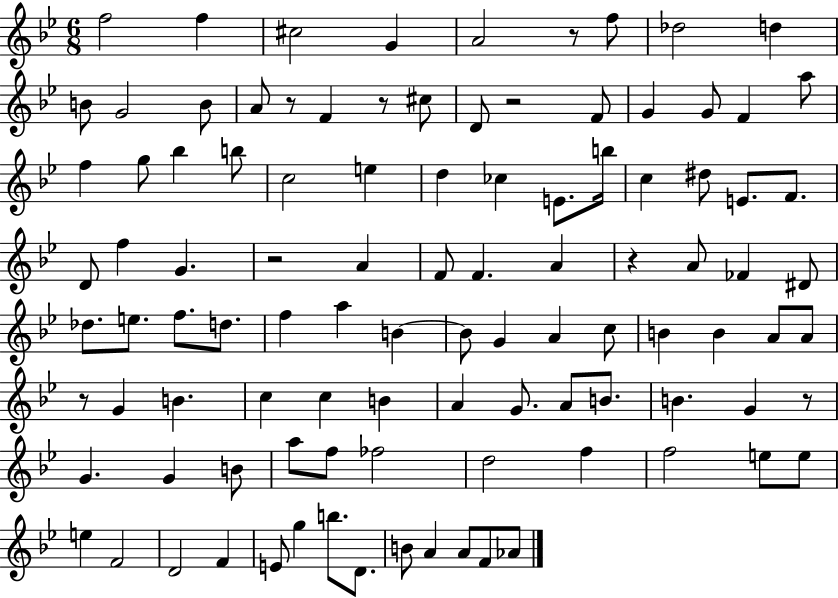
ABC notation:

X:1
T:
M:6/8
L:1/8
K:Bb
f4 f2 | ^c4 G2 | A4 z f | _d4 =d2 |
=B G4 =B | A z F2 z ^c | D z4 F | G2 G F2 a |
f2 g b2 =b | c4 =e2 | d2 _c2 =E3/2 =b/2 | c2 ^d =E3/2 F3/2 |
D f2 G3 | z4 A2 | F F3 A2 | z2 A _F2 ^D |
_d3/2 =e3/2 f3/2 =d3/2 | f2 a2 =B2- | =B G2 A2 c | =B2 =B2 A A |
z G2 =B3 | c2 c2 =B2 | A2 G3/2 A =B3/2 | =B3 G2 z |
G3 G2 =B | a f _f4 | d4 f2 | f4 =e =e |
=e2 F4 | D4 F2 | =E g2 =b3/2 D3/2 | =B A2 A F _A |]